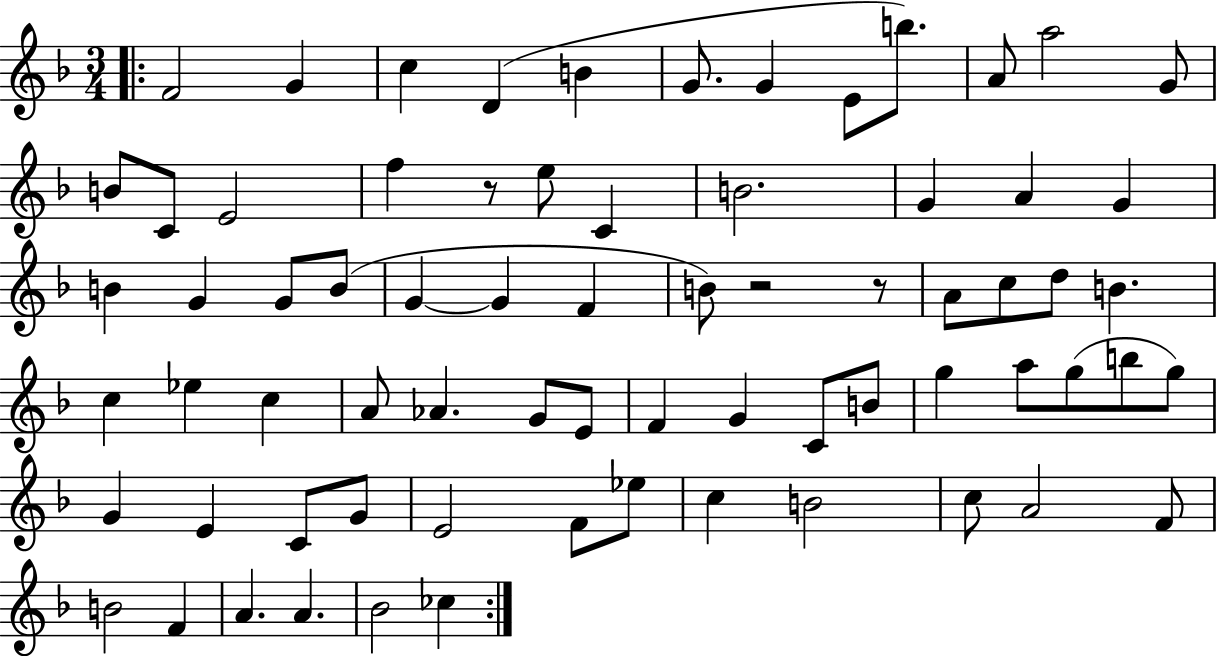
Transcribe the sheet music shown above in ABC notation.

X:1
T:
M:3/4
L:1/8
K:F
|: F4 G2 | c2 (D2 =B2 | G3/2 G2 E =b3/2) | A a4 G |
=B C E4 | f2 z e C2 | =B6 | G2 A2 G2 |
=B2 G2 G (=B | G2- G2 F2 | =B) z4 z | A c d =B3 |
c2 _e2 c2 | A _A3 G E | F2 G2 C =B | g2 a (g =b g) |
G2 E2 C G | E4 F _e | c2 =B4 | c A4 F |
=B4 F2 | A3 A3 | B4 _c2 :|